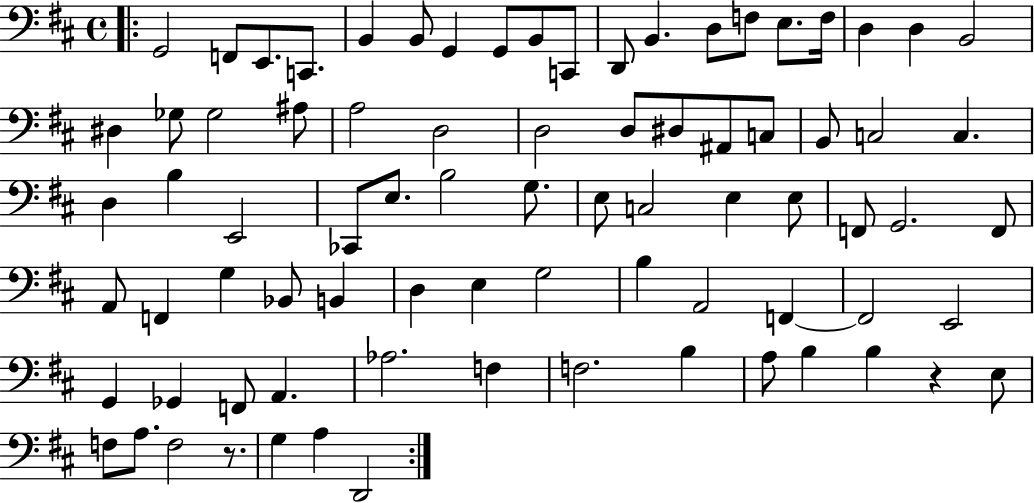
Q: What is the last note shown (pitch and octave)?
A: D2